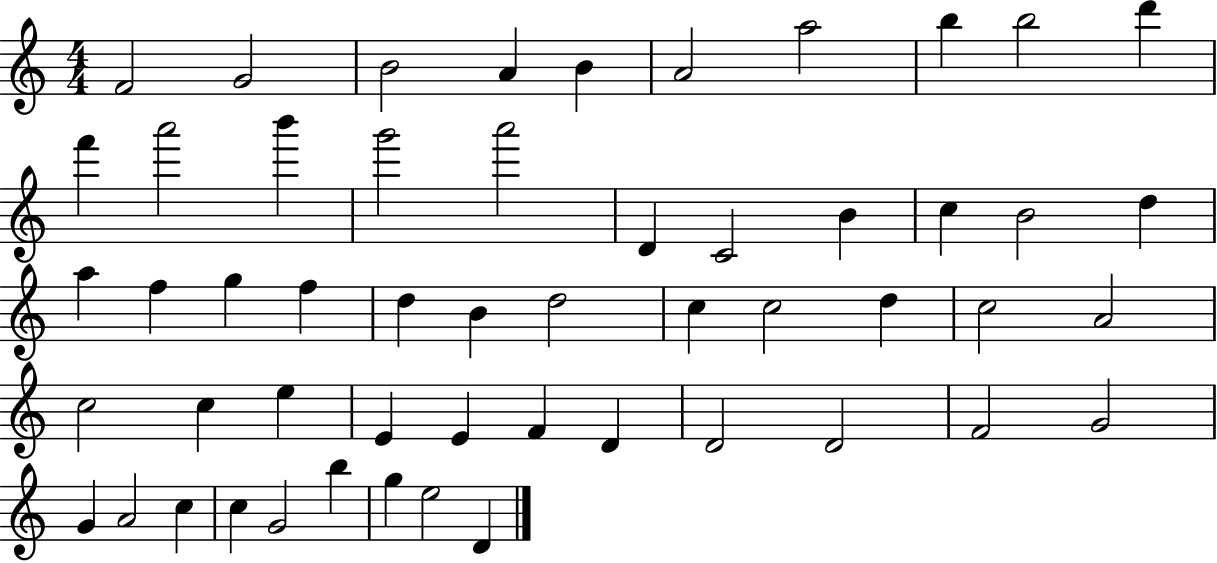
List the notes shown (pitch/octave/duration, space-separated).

F4/h G4/h B4/h A4/q B4/q A4/h A5/h B5/q B5/h D6/q F6/q A6/h B6/q G6/h A6/h D4/q C4/h B4/q C5/q B4/h D5/q A5/q F5/q G5/q F5/q D5/q B4/q D5/h C5/q C5/h D5/q C5/h A4/h C5/h C5/q E5/q E4/q E4/q F4/q D4/q D4/h D4/h F4/h G4/h G4/q A4/h C5/q C5/q G4/h B5/q G5/q E5/h D4/q